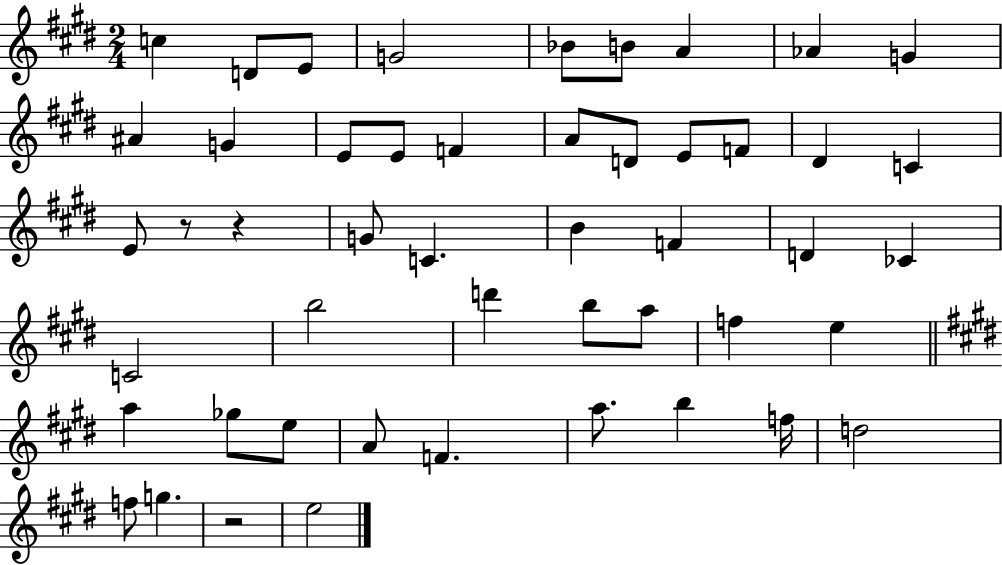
X:1
T:
M:2/4
L:1/8
K:E
=c2 =D E | =G4 | _B =B A2 | _A2 =G2 |
^A2 =G2 | E E =F2 | A =D E =F | D2 =C2 |
E z z2 | =G =C3 | B2 =F2 | =D2 _C2 |
=C4 | b4 | =d'2 b a | =f2 e2 ||
K:E
a2 _g e | A =F3 | a3/2 b2 =f/2 | =d4 |
=f =g3 | z4 | e4 |]